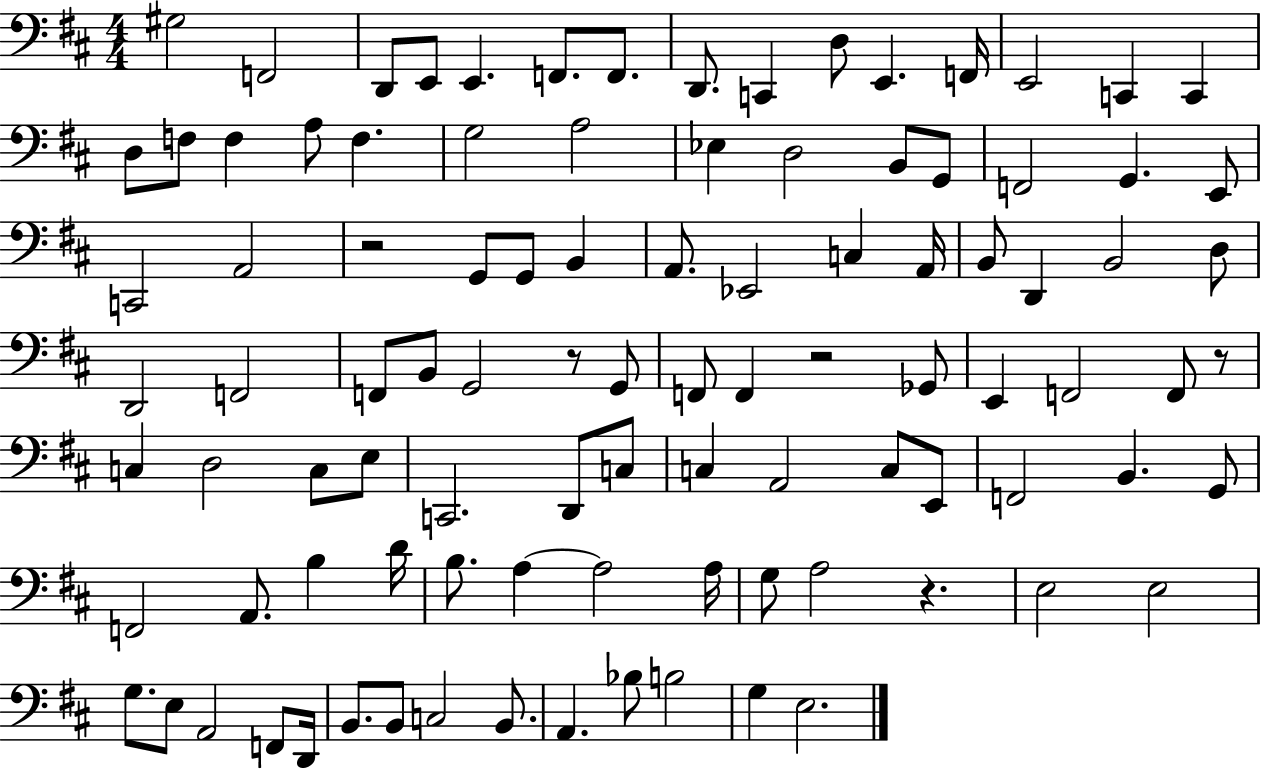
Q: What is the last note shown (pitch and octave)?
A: E3